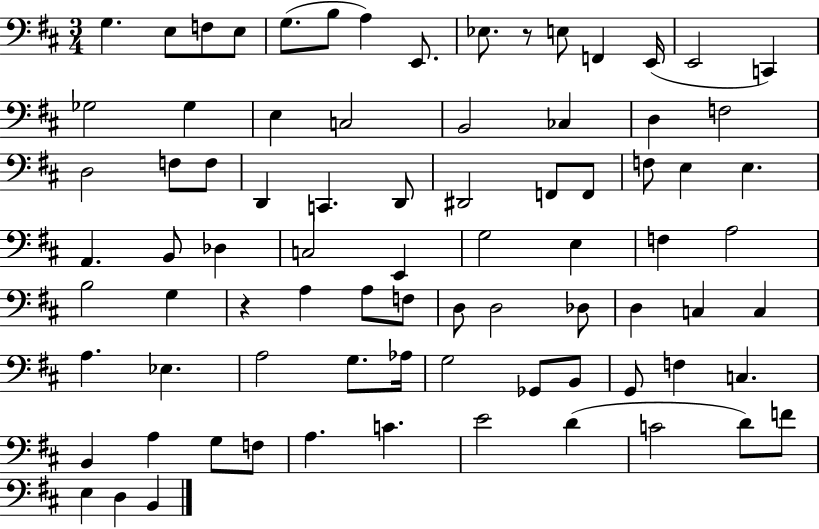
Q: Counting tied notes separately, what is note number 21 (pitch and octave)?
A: D3